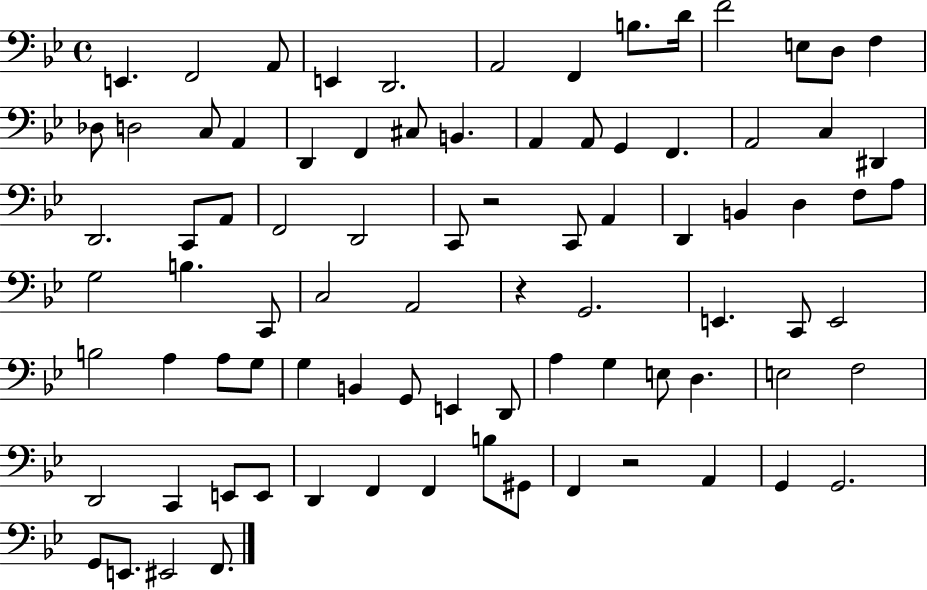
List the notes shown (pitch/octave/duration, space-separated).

E2/q. F2/h A2/e E2/q D2/h. A2/h F2/q B3/e. D4/s F4/h E3/e D3/e F3/q Db3/e D3/h C3/e A2/q D2/q F2/q C#3/e B2/q. A2/q A2/e G2/q F2/q. A2/h C3/q D#2/q D2/h. C2/e A2/e F2/h D2/h C2/e R/h C2/e A2/q D2/q B2/q D3/q F3/e A3/e G3/h B3/q. C2/e C3/h A2/h R/q G2/h. E2/q. C2/e E2/h B3/h A3/q A3/e G3/e G3/q B2/q G2/e E2/q D2/e A3/q G3/q E3/e D3/q. E3/h F3/h D2/h C2/q E2/e E2/e D2/q F2/q F2/q B3/e G#2/e F2/q R/h A2/q G2/q G2/h. G2/e E2/e. E#2/h F2/e.